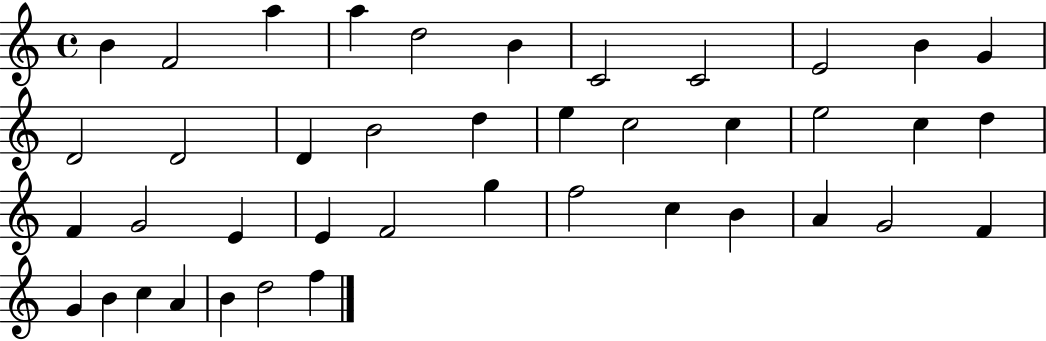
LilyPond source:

{
  \clef treble
  \time 4/4
  \defaultTimeSignature
  \key c \major
  b'4 f'2 a''4 | a''4 d''2 b'4 | c'2 c'2 | e'2 b'4 g'4 | \break d'2 d'2 | d'4 b'2 d''4 | e''4 c''2 c''4 | e''2 c''4 d''4 | \break f'4 g'2 e'4 | e'4 f'2 g''4 | f''2 c''4 b'4 | a'4 g'2 f'4 | \break g'4 b'4 c''4 a'4 | b'4 d''2 f''4 | \bar "|."
}